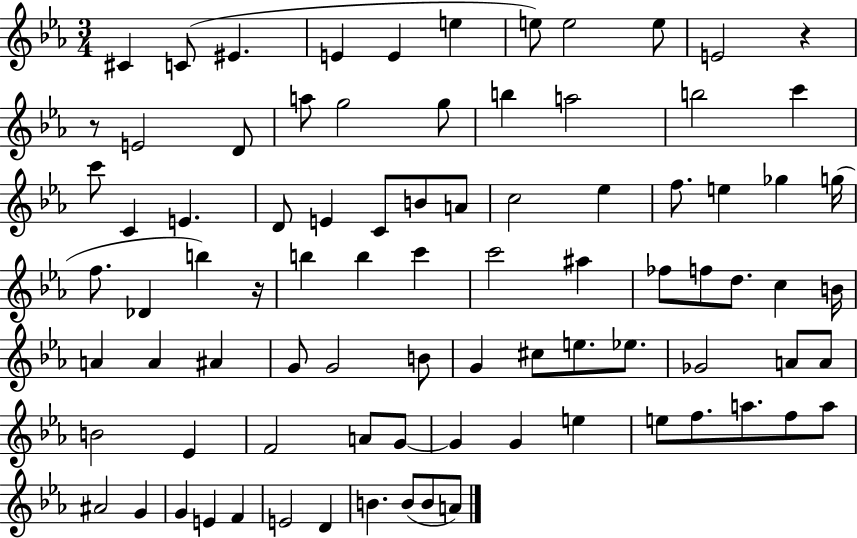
{
  \clef treble
  \numericTimeSignature
  \time 3/4
  \key ees \major
  cis'4 c'8( eis'4. | e'4 e'4 e''4 | e''8) e''2 e''8 | e'2 r4 | \break r8 e'2 d'8 | a''8 g''2 g''8 | b''4 a''2 | b''2 c'''4 | \break c'''8 c'4 e'4. | d'8 e'4 c'8 b'8 a'8 | c''2 ees''4 | f''8. e''4 ges''4 g''16( | \break f''8. des'4 b''4) r16 | b''4 b''4 c'''4 | c'''2 ais''4 | fes''8 f''8 d''8. c''4 b'16 | \break a'4 a'4 ais'4 | g'8 g'2 b'8 | g'4 cis''8 e''8. ees''8. | ges'2 a'8 a'8 | \break b'2 ees'4 | f'2 a'8 g'8~ | g'4 g'4 e''4 | e''8 f''8. a''8. f''8 a''8 | \break ais'2 g'4 | g'4 e'4 f'4 | e'2 d'4 | b'4. b'8( b'8 a'8) | \break \bar "|."
}